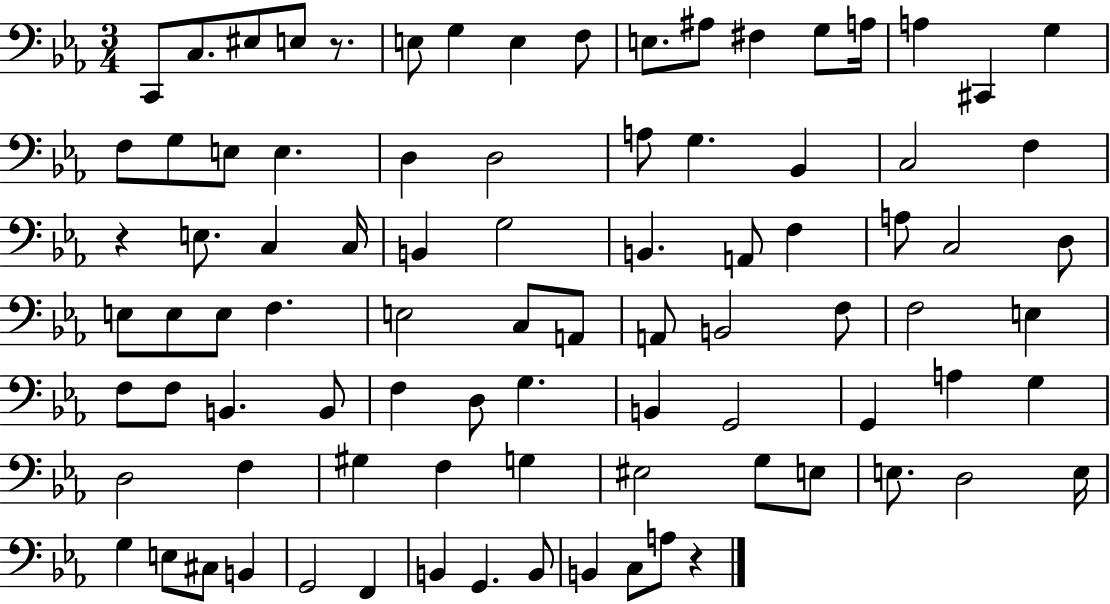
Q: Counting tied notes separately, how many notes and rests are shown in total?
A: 88